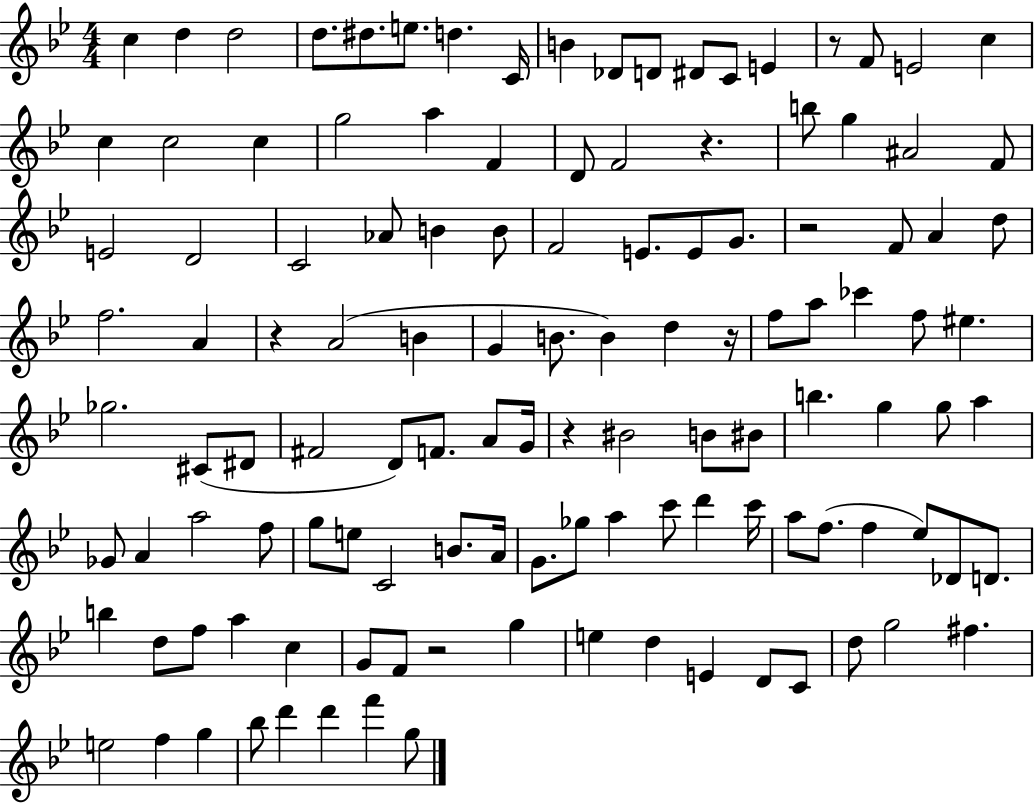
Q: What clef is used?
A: treble